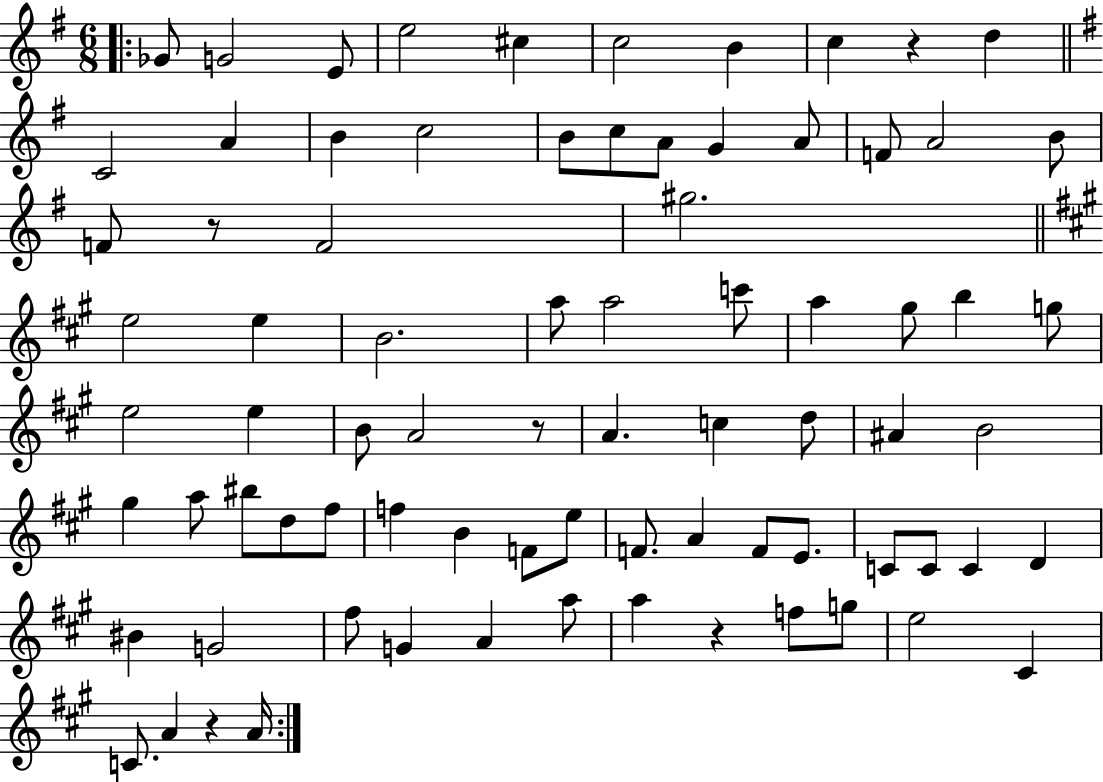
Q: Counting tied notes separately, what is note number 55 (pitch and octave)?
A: F4